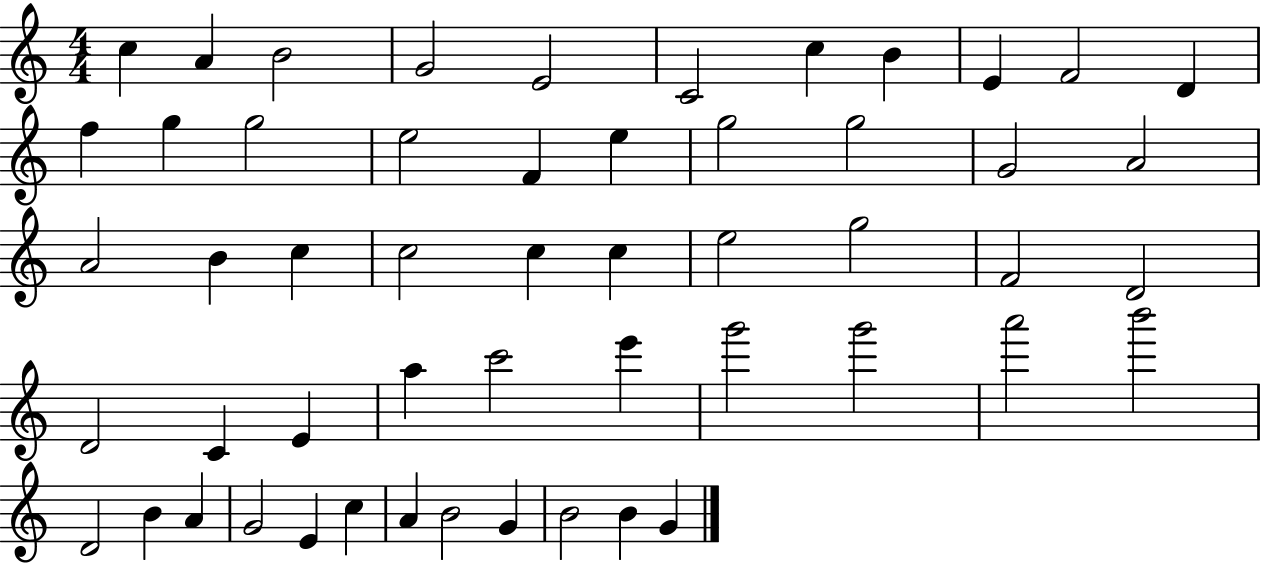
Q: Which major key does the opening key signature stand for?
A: C major